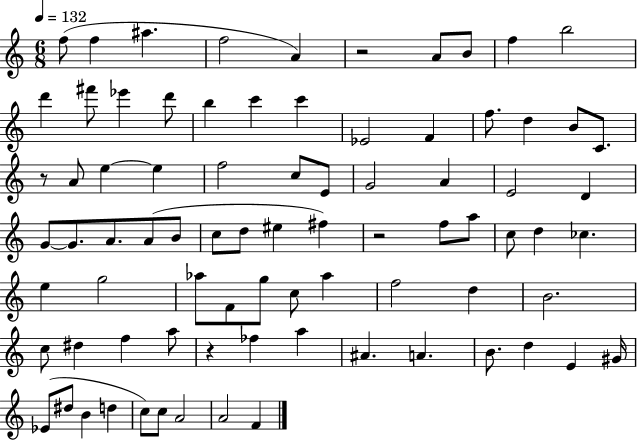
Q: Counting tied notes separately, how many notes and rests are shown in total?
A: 81